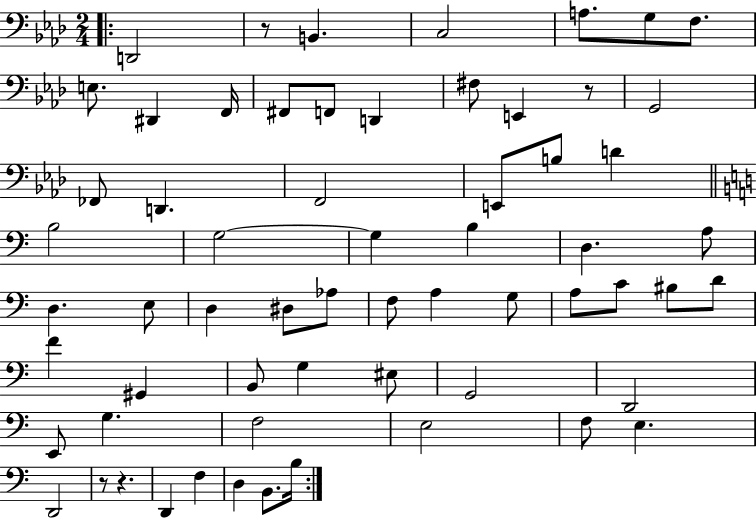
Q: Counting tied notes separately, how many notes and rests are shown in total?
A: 62